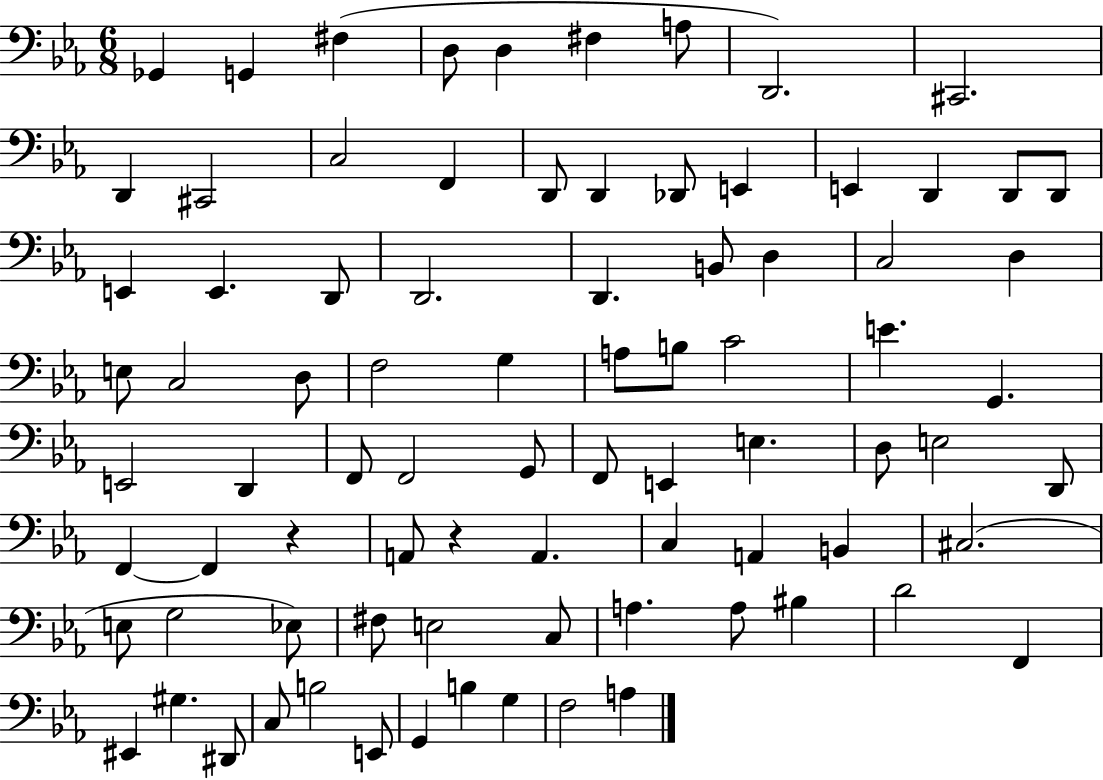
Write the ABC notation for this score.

X:1
T:
M:6/8
L:1/8
K:Eb clef=bass
_G,,2 =G,,2 (^F,2 | D, D,2 ^F,2 =A, | D,,6) | ^C,,6 |
D,,2 ^C,,4 | C,4 F,,2 | D,, D,,2 _D,, =E,,2 | =E,,2 D,,2 D,, D,, |
=E,,2 =E,,3 D,, | D,,6 | D,,3 =B,, D,2 | C,4 D,2 |
=E, C,4 D, | F,4 G,2 | =A, =B, C4 | =E3 G,,3 |
=E,,4 D,,2 | F,, F,,4 G,, | F,, =E,,2 =E,3 | D, =E,4 D,, |
F,,2- F,,2 z2 | =A,, z2 =A,,3 | C,2 =A,,2 =B,,2 | (^C,6 |
=E, G,4 _E,) | ^F, =E,4 C, | =A,3 =A, ^B,2 | D4 F,,2 |
^E,,2 ^G,3 ^D,, | C, =B,4 =E,, | G,,2 =B,2 G,2 | F,4 =A,2 |]